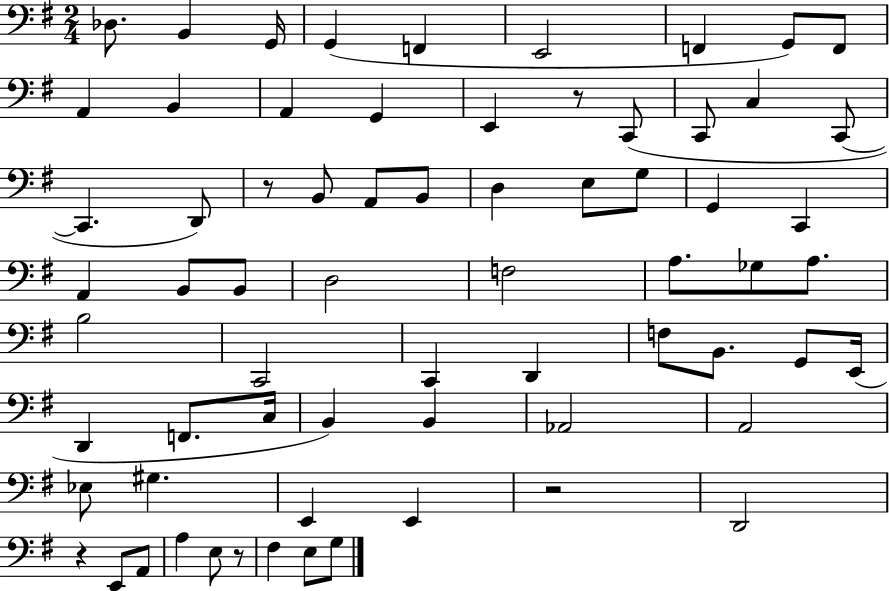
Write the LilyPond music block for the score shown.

{
  \clef bass
  \numericTimeSignature
  \time 2/4
  \key g \major
  des8. b,4 g,16 | g,4( f,4 | e,2 | f,4 g,8) f,8 | \break a,4 b,4 | a,4 g,4 | e,4 r8 c,8( | c,8 c4 c,8~ | \break c,4. d,8) | r8 b,8 a,8 b,8 | d4 e8 g8 | g,4 c,4 | \break a,4 b,8 b,8 | d2 | f2 | a8. ges8 a8. | \break b2 | c,2 | c,4 d,4 | f8 b,8. g,8 e,16( | \break d,4 f,8. c16 | b,4) b,4 | aes,2 | a,2 | \break ees8 gis4. | e,4 e,4 | r2 | d,2 | \break r4 e,8 a,8 | a4 e8 r8 | fis4 e8 g8 | \bar "|."
}